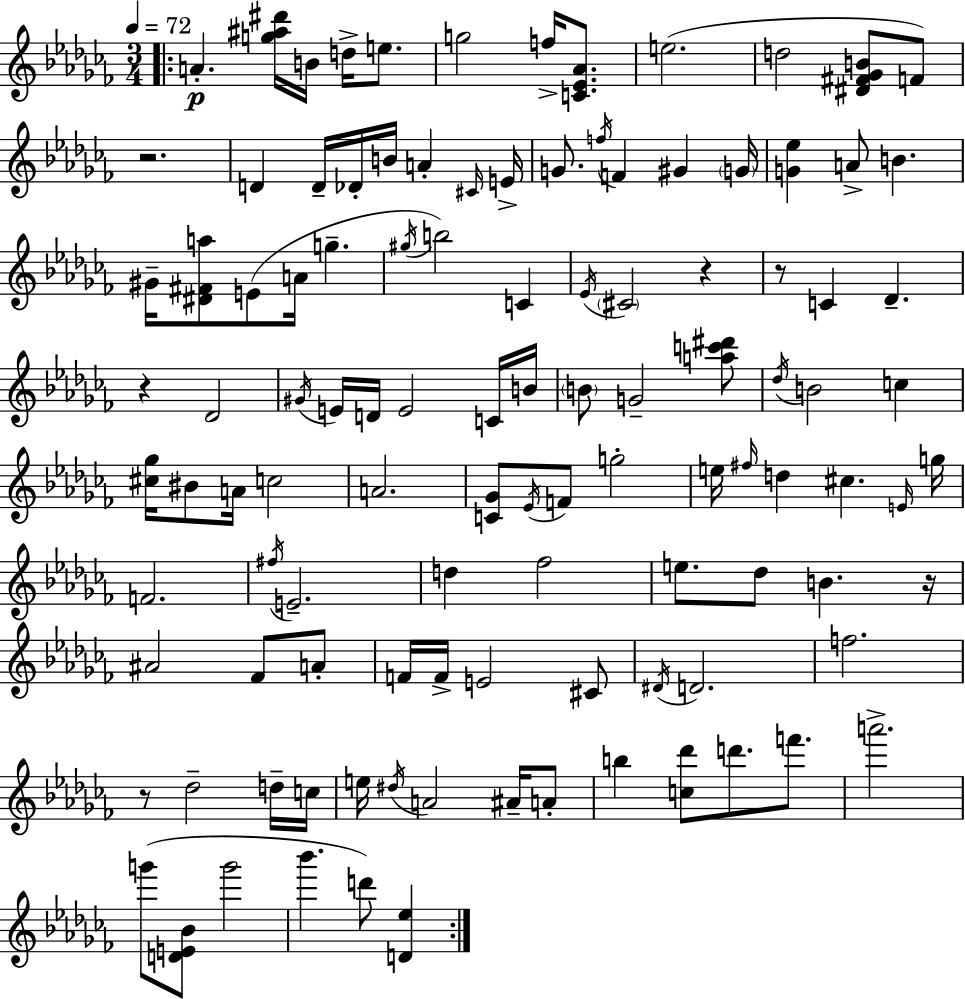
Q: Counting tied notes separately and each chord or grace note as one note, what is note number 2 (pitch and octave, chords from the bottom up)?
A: [G5,A#5,D#6]